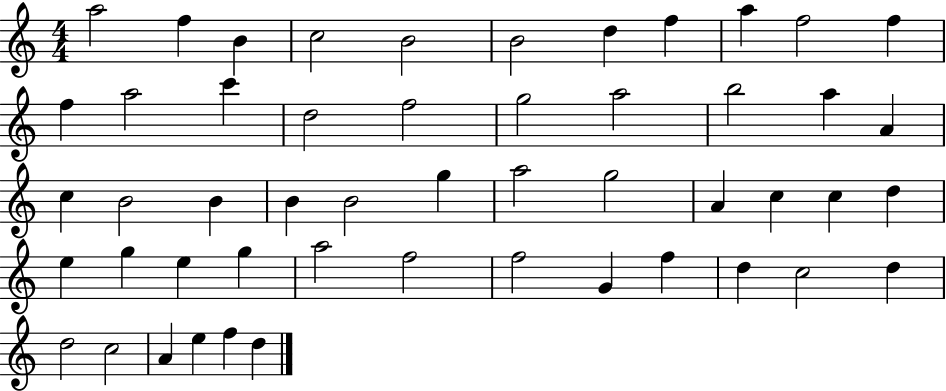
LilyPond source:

{
  \clef treble
  \numericTimeSignature
  \time 4/4
  \key c \major
  a''2 f''4 b'4 | c''2 b'2 | b'2 d''4 f''4 | a''4 f''2 f''4 | \break f''4 a''2 c'''4 | d''2 f''2 | g''2 a''2 | b''2 a''4 a'4 | \break c''4 b'2 b'4 | b'4 b'2 g''4 | a''2 g''2 | a'4 c''4 c''4 d''4 | \break e''4 g''4 e''4 g''4 | a''2 f''2 | f''2 g'4 f''4 | d''4 c''2 d''4 | \break d''2 c''2 | a'4 e''4 f''4 d''4 | \bar "|."
}